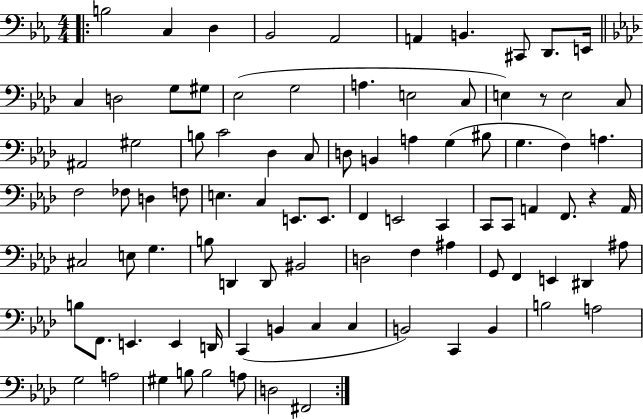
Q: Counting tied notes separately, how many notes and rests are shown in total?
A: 91